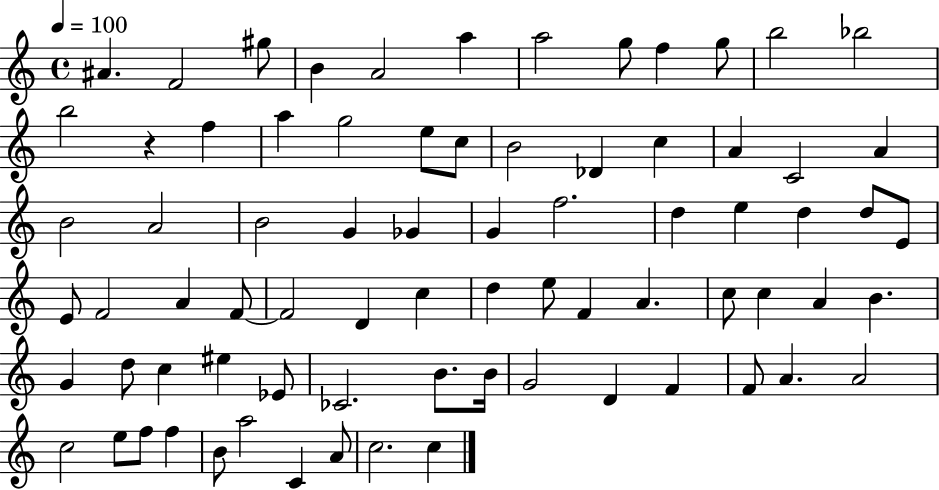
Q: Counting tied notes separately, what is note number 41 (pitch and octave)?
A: F4